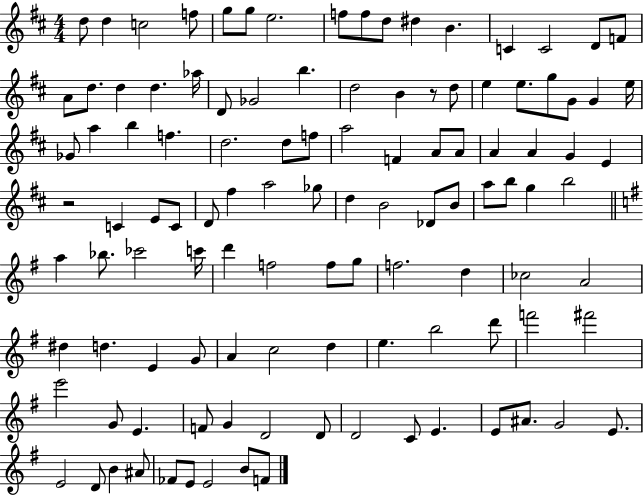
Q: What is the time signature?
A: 4/4